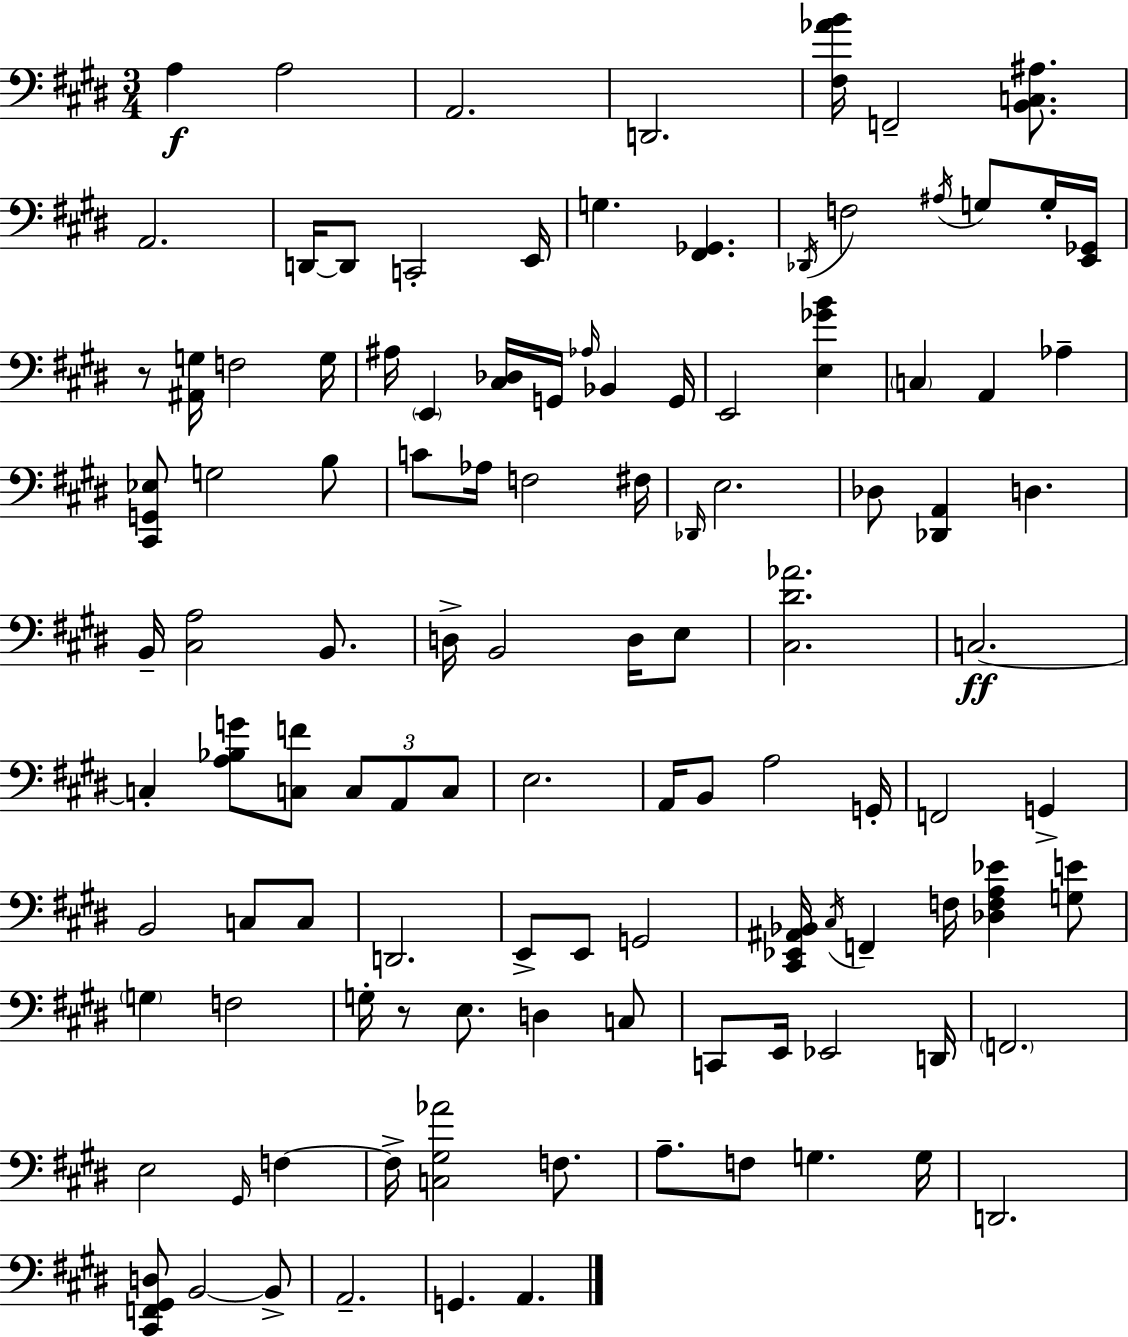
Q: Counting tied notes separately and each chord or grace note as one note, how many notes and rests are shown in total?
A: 112